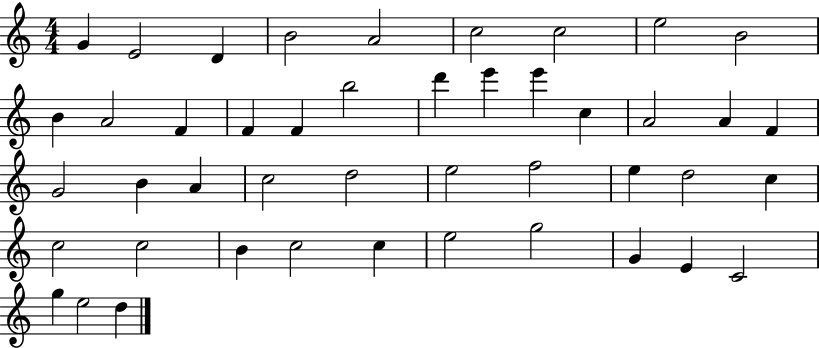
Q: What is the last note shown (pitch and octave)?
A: D5